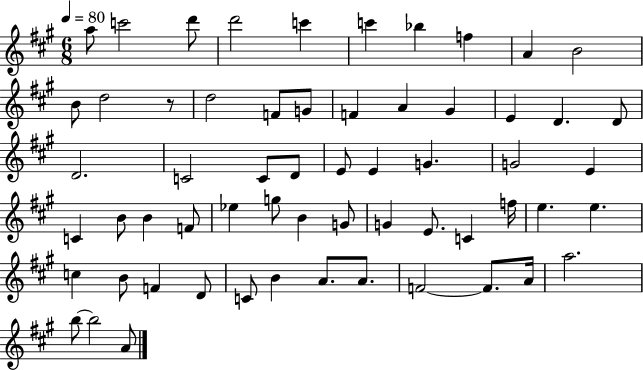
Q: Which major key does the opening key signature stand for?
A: A major